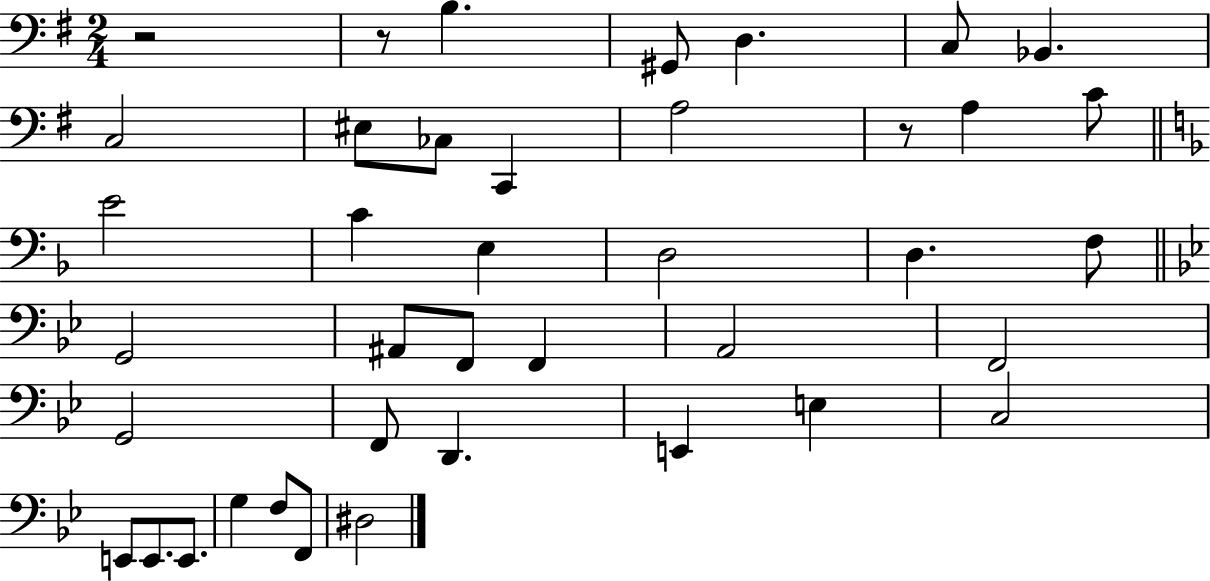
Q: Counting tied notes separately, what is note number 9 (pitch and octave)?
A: C2